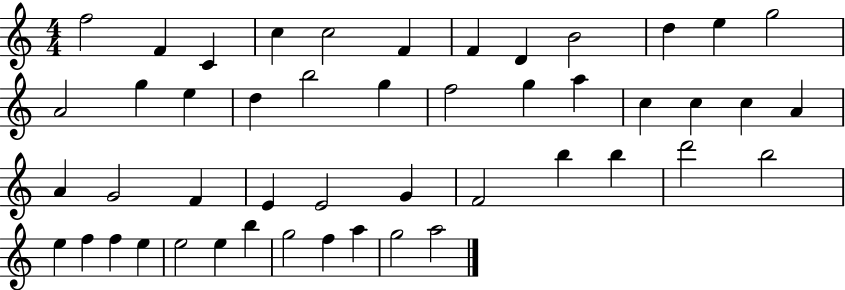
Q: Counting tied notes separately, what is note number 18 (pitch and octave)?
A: G5